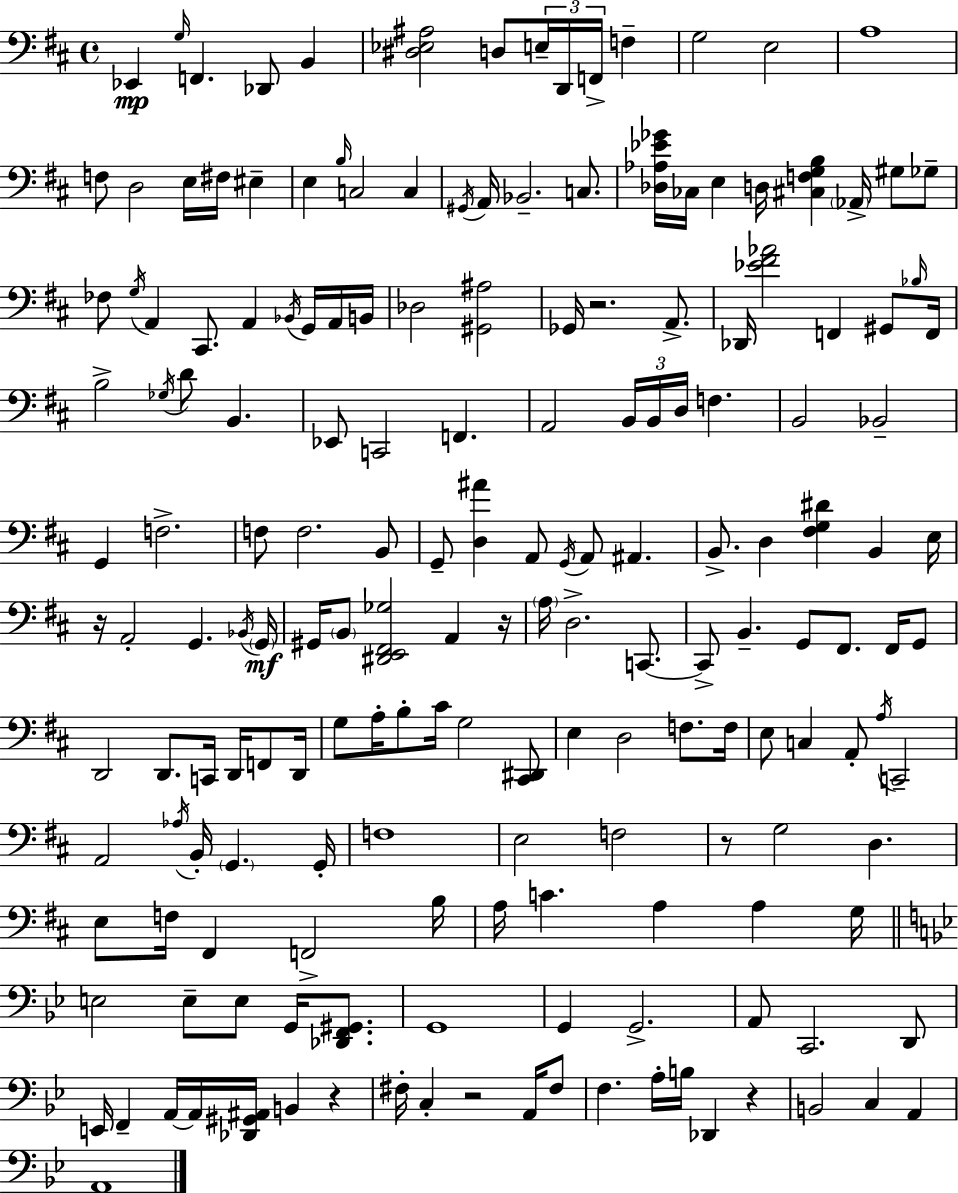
X:1
T:
M:C
L:1/8
K:D clef=bass
!mp!_E,,2 {G,/2} =F,,3 _D,, B,,2 | [^D,_E,^A,]4 =D, (3!tenuto!=E,/2 =D,,/2 !accent!=F,,/2 !tenuto!=F,2 | G,4 E,4 | A,8 |
=F, D,4 E,/2 ^F,/2 !tenuto!^E,2 | E,2 {B,/2} =C,4 =C,2 | {/^G,,/2} A,,/2 !tenuto!_B,,6 =C,3/2 | [_D,_A,_E_G]/2 _C,/2 =E,2 =D,/2 [^C,=F,=G,B,]2 !accent!_A,,/2 ^G, !tenuto!_G, |
_F, {/G,/2} A,,2 C,,3/2 A,,2 {/_B,,/2} G,,/2 A,,/2 =B,,/2 | _D,4 [^G,,^A,]4 | _G,,/2 z6 !accent!A,,3/2 | _D,,/2 [_EF_A]4 =F,,2 ^G,, {_B,/2} =F,,/2 |
!accent!B,4 {/_G,/2} D B,,3 | _E,, =C,,4 =F,,3 | A,,4 (3B,,/2 B,,/2 D,/2 =F,3 | B,,4 !tenuto!_B,,4 |
G,,2 !accent!=F,6 | =F, =F,6 B,, | !tenuto!G,, [D,^A]2 =A,, {/G,,/2} =A,, ^A,,3 | !accent!B,,3/2 D,2 [F,G,^D]2 B,,2 E,/2 |
z/2 .A,,4 G,,3 {/_B,,/2} !mf!G,,/2 | ^G,,/2 B,, [^D,,E,,F,,_G,]4 A,,2 z/2 | A,/2 !accent!D,6 =C,,3/2- | !accent!=C,, !tenuto!B,,3 G,, F,,3/2 F,,/2 G,, |
D,,4 D,,3/2 =C,,/2 D,,/2 =F,, D,,/2 | G, .A,/2 .B, C/2 G,4 [C,,^D,,] | E,2 D,4 =F,3/2 =F,/2 | E, =C,2 .A,, {/A,/2} !tenuto!=C,,4 |
A,,4 {/_A,/2} .B,,/2 G,,3 .G,,/2 | =F,8 | E,4 =F,4 | z G,4 D,3 |
E, =F,/2 ^F,,2 !accent!=F,,4 B,/2 | A,/2 =C3 A,2 A,2 G,/2 ||
K:Gm clef=bass
=E,4 !tenuto!=E, =E, G,,/2 [_D,,F,,^G,,]3/2 | G,,8 | G,,2 !accent!G,,6 | A,, C,,6 D,, |
=E,,/2 !tenuto!F,,2 A,,/2- A,,/2 [_D,,^G,,^A,,]/2 =B,,2 z2 | .^F,/2 .C,2 z4 A,,/2 ^F, | F,3 .A,/2 =B,/2 _D,,2 z2 | =B,,4 C,2 A,,2 |
A,,8 |]